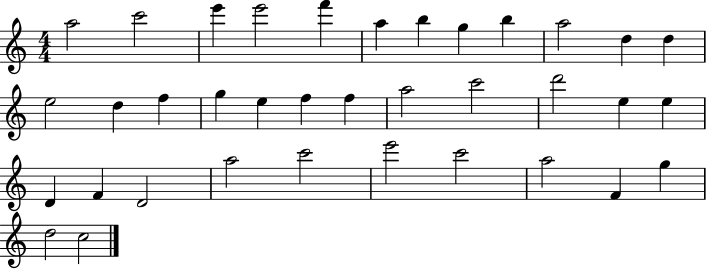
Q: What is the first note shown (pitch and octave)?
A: A5